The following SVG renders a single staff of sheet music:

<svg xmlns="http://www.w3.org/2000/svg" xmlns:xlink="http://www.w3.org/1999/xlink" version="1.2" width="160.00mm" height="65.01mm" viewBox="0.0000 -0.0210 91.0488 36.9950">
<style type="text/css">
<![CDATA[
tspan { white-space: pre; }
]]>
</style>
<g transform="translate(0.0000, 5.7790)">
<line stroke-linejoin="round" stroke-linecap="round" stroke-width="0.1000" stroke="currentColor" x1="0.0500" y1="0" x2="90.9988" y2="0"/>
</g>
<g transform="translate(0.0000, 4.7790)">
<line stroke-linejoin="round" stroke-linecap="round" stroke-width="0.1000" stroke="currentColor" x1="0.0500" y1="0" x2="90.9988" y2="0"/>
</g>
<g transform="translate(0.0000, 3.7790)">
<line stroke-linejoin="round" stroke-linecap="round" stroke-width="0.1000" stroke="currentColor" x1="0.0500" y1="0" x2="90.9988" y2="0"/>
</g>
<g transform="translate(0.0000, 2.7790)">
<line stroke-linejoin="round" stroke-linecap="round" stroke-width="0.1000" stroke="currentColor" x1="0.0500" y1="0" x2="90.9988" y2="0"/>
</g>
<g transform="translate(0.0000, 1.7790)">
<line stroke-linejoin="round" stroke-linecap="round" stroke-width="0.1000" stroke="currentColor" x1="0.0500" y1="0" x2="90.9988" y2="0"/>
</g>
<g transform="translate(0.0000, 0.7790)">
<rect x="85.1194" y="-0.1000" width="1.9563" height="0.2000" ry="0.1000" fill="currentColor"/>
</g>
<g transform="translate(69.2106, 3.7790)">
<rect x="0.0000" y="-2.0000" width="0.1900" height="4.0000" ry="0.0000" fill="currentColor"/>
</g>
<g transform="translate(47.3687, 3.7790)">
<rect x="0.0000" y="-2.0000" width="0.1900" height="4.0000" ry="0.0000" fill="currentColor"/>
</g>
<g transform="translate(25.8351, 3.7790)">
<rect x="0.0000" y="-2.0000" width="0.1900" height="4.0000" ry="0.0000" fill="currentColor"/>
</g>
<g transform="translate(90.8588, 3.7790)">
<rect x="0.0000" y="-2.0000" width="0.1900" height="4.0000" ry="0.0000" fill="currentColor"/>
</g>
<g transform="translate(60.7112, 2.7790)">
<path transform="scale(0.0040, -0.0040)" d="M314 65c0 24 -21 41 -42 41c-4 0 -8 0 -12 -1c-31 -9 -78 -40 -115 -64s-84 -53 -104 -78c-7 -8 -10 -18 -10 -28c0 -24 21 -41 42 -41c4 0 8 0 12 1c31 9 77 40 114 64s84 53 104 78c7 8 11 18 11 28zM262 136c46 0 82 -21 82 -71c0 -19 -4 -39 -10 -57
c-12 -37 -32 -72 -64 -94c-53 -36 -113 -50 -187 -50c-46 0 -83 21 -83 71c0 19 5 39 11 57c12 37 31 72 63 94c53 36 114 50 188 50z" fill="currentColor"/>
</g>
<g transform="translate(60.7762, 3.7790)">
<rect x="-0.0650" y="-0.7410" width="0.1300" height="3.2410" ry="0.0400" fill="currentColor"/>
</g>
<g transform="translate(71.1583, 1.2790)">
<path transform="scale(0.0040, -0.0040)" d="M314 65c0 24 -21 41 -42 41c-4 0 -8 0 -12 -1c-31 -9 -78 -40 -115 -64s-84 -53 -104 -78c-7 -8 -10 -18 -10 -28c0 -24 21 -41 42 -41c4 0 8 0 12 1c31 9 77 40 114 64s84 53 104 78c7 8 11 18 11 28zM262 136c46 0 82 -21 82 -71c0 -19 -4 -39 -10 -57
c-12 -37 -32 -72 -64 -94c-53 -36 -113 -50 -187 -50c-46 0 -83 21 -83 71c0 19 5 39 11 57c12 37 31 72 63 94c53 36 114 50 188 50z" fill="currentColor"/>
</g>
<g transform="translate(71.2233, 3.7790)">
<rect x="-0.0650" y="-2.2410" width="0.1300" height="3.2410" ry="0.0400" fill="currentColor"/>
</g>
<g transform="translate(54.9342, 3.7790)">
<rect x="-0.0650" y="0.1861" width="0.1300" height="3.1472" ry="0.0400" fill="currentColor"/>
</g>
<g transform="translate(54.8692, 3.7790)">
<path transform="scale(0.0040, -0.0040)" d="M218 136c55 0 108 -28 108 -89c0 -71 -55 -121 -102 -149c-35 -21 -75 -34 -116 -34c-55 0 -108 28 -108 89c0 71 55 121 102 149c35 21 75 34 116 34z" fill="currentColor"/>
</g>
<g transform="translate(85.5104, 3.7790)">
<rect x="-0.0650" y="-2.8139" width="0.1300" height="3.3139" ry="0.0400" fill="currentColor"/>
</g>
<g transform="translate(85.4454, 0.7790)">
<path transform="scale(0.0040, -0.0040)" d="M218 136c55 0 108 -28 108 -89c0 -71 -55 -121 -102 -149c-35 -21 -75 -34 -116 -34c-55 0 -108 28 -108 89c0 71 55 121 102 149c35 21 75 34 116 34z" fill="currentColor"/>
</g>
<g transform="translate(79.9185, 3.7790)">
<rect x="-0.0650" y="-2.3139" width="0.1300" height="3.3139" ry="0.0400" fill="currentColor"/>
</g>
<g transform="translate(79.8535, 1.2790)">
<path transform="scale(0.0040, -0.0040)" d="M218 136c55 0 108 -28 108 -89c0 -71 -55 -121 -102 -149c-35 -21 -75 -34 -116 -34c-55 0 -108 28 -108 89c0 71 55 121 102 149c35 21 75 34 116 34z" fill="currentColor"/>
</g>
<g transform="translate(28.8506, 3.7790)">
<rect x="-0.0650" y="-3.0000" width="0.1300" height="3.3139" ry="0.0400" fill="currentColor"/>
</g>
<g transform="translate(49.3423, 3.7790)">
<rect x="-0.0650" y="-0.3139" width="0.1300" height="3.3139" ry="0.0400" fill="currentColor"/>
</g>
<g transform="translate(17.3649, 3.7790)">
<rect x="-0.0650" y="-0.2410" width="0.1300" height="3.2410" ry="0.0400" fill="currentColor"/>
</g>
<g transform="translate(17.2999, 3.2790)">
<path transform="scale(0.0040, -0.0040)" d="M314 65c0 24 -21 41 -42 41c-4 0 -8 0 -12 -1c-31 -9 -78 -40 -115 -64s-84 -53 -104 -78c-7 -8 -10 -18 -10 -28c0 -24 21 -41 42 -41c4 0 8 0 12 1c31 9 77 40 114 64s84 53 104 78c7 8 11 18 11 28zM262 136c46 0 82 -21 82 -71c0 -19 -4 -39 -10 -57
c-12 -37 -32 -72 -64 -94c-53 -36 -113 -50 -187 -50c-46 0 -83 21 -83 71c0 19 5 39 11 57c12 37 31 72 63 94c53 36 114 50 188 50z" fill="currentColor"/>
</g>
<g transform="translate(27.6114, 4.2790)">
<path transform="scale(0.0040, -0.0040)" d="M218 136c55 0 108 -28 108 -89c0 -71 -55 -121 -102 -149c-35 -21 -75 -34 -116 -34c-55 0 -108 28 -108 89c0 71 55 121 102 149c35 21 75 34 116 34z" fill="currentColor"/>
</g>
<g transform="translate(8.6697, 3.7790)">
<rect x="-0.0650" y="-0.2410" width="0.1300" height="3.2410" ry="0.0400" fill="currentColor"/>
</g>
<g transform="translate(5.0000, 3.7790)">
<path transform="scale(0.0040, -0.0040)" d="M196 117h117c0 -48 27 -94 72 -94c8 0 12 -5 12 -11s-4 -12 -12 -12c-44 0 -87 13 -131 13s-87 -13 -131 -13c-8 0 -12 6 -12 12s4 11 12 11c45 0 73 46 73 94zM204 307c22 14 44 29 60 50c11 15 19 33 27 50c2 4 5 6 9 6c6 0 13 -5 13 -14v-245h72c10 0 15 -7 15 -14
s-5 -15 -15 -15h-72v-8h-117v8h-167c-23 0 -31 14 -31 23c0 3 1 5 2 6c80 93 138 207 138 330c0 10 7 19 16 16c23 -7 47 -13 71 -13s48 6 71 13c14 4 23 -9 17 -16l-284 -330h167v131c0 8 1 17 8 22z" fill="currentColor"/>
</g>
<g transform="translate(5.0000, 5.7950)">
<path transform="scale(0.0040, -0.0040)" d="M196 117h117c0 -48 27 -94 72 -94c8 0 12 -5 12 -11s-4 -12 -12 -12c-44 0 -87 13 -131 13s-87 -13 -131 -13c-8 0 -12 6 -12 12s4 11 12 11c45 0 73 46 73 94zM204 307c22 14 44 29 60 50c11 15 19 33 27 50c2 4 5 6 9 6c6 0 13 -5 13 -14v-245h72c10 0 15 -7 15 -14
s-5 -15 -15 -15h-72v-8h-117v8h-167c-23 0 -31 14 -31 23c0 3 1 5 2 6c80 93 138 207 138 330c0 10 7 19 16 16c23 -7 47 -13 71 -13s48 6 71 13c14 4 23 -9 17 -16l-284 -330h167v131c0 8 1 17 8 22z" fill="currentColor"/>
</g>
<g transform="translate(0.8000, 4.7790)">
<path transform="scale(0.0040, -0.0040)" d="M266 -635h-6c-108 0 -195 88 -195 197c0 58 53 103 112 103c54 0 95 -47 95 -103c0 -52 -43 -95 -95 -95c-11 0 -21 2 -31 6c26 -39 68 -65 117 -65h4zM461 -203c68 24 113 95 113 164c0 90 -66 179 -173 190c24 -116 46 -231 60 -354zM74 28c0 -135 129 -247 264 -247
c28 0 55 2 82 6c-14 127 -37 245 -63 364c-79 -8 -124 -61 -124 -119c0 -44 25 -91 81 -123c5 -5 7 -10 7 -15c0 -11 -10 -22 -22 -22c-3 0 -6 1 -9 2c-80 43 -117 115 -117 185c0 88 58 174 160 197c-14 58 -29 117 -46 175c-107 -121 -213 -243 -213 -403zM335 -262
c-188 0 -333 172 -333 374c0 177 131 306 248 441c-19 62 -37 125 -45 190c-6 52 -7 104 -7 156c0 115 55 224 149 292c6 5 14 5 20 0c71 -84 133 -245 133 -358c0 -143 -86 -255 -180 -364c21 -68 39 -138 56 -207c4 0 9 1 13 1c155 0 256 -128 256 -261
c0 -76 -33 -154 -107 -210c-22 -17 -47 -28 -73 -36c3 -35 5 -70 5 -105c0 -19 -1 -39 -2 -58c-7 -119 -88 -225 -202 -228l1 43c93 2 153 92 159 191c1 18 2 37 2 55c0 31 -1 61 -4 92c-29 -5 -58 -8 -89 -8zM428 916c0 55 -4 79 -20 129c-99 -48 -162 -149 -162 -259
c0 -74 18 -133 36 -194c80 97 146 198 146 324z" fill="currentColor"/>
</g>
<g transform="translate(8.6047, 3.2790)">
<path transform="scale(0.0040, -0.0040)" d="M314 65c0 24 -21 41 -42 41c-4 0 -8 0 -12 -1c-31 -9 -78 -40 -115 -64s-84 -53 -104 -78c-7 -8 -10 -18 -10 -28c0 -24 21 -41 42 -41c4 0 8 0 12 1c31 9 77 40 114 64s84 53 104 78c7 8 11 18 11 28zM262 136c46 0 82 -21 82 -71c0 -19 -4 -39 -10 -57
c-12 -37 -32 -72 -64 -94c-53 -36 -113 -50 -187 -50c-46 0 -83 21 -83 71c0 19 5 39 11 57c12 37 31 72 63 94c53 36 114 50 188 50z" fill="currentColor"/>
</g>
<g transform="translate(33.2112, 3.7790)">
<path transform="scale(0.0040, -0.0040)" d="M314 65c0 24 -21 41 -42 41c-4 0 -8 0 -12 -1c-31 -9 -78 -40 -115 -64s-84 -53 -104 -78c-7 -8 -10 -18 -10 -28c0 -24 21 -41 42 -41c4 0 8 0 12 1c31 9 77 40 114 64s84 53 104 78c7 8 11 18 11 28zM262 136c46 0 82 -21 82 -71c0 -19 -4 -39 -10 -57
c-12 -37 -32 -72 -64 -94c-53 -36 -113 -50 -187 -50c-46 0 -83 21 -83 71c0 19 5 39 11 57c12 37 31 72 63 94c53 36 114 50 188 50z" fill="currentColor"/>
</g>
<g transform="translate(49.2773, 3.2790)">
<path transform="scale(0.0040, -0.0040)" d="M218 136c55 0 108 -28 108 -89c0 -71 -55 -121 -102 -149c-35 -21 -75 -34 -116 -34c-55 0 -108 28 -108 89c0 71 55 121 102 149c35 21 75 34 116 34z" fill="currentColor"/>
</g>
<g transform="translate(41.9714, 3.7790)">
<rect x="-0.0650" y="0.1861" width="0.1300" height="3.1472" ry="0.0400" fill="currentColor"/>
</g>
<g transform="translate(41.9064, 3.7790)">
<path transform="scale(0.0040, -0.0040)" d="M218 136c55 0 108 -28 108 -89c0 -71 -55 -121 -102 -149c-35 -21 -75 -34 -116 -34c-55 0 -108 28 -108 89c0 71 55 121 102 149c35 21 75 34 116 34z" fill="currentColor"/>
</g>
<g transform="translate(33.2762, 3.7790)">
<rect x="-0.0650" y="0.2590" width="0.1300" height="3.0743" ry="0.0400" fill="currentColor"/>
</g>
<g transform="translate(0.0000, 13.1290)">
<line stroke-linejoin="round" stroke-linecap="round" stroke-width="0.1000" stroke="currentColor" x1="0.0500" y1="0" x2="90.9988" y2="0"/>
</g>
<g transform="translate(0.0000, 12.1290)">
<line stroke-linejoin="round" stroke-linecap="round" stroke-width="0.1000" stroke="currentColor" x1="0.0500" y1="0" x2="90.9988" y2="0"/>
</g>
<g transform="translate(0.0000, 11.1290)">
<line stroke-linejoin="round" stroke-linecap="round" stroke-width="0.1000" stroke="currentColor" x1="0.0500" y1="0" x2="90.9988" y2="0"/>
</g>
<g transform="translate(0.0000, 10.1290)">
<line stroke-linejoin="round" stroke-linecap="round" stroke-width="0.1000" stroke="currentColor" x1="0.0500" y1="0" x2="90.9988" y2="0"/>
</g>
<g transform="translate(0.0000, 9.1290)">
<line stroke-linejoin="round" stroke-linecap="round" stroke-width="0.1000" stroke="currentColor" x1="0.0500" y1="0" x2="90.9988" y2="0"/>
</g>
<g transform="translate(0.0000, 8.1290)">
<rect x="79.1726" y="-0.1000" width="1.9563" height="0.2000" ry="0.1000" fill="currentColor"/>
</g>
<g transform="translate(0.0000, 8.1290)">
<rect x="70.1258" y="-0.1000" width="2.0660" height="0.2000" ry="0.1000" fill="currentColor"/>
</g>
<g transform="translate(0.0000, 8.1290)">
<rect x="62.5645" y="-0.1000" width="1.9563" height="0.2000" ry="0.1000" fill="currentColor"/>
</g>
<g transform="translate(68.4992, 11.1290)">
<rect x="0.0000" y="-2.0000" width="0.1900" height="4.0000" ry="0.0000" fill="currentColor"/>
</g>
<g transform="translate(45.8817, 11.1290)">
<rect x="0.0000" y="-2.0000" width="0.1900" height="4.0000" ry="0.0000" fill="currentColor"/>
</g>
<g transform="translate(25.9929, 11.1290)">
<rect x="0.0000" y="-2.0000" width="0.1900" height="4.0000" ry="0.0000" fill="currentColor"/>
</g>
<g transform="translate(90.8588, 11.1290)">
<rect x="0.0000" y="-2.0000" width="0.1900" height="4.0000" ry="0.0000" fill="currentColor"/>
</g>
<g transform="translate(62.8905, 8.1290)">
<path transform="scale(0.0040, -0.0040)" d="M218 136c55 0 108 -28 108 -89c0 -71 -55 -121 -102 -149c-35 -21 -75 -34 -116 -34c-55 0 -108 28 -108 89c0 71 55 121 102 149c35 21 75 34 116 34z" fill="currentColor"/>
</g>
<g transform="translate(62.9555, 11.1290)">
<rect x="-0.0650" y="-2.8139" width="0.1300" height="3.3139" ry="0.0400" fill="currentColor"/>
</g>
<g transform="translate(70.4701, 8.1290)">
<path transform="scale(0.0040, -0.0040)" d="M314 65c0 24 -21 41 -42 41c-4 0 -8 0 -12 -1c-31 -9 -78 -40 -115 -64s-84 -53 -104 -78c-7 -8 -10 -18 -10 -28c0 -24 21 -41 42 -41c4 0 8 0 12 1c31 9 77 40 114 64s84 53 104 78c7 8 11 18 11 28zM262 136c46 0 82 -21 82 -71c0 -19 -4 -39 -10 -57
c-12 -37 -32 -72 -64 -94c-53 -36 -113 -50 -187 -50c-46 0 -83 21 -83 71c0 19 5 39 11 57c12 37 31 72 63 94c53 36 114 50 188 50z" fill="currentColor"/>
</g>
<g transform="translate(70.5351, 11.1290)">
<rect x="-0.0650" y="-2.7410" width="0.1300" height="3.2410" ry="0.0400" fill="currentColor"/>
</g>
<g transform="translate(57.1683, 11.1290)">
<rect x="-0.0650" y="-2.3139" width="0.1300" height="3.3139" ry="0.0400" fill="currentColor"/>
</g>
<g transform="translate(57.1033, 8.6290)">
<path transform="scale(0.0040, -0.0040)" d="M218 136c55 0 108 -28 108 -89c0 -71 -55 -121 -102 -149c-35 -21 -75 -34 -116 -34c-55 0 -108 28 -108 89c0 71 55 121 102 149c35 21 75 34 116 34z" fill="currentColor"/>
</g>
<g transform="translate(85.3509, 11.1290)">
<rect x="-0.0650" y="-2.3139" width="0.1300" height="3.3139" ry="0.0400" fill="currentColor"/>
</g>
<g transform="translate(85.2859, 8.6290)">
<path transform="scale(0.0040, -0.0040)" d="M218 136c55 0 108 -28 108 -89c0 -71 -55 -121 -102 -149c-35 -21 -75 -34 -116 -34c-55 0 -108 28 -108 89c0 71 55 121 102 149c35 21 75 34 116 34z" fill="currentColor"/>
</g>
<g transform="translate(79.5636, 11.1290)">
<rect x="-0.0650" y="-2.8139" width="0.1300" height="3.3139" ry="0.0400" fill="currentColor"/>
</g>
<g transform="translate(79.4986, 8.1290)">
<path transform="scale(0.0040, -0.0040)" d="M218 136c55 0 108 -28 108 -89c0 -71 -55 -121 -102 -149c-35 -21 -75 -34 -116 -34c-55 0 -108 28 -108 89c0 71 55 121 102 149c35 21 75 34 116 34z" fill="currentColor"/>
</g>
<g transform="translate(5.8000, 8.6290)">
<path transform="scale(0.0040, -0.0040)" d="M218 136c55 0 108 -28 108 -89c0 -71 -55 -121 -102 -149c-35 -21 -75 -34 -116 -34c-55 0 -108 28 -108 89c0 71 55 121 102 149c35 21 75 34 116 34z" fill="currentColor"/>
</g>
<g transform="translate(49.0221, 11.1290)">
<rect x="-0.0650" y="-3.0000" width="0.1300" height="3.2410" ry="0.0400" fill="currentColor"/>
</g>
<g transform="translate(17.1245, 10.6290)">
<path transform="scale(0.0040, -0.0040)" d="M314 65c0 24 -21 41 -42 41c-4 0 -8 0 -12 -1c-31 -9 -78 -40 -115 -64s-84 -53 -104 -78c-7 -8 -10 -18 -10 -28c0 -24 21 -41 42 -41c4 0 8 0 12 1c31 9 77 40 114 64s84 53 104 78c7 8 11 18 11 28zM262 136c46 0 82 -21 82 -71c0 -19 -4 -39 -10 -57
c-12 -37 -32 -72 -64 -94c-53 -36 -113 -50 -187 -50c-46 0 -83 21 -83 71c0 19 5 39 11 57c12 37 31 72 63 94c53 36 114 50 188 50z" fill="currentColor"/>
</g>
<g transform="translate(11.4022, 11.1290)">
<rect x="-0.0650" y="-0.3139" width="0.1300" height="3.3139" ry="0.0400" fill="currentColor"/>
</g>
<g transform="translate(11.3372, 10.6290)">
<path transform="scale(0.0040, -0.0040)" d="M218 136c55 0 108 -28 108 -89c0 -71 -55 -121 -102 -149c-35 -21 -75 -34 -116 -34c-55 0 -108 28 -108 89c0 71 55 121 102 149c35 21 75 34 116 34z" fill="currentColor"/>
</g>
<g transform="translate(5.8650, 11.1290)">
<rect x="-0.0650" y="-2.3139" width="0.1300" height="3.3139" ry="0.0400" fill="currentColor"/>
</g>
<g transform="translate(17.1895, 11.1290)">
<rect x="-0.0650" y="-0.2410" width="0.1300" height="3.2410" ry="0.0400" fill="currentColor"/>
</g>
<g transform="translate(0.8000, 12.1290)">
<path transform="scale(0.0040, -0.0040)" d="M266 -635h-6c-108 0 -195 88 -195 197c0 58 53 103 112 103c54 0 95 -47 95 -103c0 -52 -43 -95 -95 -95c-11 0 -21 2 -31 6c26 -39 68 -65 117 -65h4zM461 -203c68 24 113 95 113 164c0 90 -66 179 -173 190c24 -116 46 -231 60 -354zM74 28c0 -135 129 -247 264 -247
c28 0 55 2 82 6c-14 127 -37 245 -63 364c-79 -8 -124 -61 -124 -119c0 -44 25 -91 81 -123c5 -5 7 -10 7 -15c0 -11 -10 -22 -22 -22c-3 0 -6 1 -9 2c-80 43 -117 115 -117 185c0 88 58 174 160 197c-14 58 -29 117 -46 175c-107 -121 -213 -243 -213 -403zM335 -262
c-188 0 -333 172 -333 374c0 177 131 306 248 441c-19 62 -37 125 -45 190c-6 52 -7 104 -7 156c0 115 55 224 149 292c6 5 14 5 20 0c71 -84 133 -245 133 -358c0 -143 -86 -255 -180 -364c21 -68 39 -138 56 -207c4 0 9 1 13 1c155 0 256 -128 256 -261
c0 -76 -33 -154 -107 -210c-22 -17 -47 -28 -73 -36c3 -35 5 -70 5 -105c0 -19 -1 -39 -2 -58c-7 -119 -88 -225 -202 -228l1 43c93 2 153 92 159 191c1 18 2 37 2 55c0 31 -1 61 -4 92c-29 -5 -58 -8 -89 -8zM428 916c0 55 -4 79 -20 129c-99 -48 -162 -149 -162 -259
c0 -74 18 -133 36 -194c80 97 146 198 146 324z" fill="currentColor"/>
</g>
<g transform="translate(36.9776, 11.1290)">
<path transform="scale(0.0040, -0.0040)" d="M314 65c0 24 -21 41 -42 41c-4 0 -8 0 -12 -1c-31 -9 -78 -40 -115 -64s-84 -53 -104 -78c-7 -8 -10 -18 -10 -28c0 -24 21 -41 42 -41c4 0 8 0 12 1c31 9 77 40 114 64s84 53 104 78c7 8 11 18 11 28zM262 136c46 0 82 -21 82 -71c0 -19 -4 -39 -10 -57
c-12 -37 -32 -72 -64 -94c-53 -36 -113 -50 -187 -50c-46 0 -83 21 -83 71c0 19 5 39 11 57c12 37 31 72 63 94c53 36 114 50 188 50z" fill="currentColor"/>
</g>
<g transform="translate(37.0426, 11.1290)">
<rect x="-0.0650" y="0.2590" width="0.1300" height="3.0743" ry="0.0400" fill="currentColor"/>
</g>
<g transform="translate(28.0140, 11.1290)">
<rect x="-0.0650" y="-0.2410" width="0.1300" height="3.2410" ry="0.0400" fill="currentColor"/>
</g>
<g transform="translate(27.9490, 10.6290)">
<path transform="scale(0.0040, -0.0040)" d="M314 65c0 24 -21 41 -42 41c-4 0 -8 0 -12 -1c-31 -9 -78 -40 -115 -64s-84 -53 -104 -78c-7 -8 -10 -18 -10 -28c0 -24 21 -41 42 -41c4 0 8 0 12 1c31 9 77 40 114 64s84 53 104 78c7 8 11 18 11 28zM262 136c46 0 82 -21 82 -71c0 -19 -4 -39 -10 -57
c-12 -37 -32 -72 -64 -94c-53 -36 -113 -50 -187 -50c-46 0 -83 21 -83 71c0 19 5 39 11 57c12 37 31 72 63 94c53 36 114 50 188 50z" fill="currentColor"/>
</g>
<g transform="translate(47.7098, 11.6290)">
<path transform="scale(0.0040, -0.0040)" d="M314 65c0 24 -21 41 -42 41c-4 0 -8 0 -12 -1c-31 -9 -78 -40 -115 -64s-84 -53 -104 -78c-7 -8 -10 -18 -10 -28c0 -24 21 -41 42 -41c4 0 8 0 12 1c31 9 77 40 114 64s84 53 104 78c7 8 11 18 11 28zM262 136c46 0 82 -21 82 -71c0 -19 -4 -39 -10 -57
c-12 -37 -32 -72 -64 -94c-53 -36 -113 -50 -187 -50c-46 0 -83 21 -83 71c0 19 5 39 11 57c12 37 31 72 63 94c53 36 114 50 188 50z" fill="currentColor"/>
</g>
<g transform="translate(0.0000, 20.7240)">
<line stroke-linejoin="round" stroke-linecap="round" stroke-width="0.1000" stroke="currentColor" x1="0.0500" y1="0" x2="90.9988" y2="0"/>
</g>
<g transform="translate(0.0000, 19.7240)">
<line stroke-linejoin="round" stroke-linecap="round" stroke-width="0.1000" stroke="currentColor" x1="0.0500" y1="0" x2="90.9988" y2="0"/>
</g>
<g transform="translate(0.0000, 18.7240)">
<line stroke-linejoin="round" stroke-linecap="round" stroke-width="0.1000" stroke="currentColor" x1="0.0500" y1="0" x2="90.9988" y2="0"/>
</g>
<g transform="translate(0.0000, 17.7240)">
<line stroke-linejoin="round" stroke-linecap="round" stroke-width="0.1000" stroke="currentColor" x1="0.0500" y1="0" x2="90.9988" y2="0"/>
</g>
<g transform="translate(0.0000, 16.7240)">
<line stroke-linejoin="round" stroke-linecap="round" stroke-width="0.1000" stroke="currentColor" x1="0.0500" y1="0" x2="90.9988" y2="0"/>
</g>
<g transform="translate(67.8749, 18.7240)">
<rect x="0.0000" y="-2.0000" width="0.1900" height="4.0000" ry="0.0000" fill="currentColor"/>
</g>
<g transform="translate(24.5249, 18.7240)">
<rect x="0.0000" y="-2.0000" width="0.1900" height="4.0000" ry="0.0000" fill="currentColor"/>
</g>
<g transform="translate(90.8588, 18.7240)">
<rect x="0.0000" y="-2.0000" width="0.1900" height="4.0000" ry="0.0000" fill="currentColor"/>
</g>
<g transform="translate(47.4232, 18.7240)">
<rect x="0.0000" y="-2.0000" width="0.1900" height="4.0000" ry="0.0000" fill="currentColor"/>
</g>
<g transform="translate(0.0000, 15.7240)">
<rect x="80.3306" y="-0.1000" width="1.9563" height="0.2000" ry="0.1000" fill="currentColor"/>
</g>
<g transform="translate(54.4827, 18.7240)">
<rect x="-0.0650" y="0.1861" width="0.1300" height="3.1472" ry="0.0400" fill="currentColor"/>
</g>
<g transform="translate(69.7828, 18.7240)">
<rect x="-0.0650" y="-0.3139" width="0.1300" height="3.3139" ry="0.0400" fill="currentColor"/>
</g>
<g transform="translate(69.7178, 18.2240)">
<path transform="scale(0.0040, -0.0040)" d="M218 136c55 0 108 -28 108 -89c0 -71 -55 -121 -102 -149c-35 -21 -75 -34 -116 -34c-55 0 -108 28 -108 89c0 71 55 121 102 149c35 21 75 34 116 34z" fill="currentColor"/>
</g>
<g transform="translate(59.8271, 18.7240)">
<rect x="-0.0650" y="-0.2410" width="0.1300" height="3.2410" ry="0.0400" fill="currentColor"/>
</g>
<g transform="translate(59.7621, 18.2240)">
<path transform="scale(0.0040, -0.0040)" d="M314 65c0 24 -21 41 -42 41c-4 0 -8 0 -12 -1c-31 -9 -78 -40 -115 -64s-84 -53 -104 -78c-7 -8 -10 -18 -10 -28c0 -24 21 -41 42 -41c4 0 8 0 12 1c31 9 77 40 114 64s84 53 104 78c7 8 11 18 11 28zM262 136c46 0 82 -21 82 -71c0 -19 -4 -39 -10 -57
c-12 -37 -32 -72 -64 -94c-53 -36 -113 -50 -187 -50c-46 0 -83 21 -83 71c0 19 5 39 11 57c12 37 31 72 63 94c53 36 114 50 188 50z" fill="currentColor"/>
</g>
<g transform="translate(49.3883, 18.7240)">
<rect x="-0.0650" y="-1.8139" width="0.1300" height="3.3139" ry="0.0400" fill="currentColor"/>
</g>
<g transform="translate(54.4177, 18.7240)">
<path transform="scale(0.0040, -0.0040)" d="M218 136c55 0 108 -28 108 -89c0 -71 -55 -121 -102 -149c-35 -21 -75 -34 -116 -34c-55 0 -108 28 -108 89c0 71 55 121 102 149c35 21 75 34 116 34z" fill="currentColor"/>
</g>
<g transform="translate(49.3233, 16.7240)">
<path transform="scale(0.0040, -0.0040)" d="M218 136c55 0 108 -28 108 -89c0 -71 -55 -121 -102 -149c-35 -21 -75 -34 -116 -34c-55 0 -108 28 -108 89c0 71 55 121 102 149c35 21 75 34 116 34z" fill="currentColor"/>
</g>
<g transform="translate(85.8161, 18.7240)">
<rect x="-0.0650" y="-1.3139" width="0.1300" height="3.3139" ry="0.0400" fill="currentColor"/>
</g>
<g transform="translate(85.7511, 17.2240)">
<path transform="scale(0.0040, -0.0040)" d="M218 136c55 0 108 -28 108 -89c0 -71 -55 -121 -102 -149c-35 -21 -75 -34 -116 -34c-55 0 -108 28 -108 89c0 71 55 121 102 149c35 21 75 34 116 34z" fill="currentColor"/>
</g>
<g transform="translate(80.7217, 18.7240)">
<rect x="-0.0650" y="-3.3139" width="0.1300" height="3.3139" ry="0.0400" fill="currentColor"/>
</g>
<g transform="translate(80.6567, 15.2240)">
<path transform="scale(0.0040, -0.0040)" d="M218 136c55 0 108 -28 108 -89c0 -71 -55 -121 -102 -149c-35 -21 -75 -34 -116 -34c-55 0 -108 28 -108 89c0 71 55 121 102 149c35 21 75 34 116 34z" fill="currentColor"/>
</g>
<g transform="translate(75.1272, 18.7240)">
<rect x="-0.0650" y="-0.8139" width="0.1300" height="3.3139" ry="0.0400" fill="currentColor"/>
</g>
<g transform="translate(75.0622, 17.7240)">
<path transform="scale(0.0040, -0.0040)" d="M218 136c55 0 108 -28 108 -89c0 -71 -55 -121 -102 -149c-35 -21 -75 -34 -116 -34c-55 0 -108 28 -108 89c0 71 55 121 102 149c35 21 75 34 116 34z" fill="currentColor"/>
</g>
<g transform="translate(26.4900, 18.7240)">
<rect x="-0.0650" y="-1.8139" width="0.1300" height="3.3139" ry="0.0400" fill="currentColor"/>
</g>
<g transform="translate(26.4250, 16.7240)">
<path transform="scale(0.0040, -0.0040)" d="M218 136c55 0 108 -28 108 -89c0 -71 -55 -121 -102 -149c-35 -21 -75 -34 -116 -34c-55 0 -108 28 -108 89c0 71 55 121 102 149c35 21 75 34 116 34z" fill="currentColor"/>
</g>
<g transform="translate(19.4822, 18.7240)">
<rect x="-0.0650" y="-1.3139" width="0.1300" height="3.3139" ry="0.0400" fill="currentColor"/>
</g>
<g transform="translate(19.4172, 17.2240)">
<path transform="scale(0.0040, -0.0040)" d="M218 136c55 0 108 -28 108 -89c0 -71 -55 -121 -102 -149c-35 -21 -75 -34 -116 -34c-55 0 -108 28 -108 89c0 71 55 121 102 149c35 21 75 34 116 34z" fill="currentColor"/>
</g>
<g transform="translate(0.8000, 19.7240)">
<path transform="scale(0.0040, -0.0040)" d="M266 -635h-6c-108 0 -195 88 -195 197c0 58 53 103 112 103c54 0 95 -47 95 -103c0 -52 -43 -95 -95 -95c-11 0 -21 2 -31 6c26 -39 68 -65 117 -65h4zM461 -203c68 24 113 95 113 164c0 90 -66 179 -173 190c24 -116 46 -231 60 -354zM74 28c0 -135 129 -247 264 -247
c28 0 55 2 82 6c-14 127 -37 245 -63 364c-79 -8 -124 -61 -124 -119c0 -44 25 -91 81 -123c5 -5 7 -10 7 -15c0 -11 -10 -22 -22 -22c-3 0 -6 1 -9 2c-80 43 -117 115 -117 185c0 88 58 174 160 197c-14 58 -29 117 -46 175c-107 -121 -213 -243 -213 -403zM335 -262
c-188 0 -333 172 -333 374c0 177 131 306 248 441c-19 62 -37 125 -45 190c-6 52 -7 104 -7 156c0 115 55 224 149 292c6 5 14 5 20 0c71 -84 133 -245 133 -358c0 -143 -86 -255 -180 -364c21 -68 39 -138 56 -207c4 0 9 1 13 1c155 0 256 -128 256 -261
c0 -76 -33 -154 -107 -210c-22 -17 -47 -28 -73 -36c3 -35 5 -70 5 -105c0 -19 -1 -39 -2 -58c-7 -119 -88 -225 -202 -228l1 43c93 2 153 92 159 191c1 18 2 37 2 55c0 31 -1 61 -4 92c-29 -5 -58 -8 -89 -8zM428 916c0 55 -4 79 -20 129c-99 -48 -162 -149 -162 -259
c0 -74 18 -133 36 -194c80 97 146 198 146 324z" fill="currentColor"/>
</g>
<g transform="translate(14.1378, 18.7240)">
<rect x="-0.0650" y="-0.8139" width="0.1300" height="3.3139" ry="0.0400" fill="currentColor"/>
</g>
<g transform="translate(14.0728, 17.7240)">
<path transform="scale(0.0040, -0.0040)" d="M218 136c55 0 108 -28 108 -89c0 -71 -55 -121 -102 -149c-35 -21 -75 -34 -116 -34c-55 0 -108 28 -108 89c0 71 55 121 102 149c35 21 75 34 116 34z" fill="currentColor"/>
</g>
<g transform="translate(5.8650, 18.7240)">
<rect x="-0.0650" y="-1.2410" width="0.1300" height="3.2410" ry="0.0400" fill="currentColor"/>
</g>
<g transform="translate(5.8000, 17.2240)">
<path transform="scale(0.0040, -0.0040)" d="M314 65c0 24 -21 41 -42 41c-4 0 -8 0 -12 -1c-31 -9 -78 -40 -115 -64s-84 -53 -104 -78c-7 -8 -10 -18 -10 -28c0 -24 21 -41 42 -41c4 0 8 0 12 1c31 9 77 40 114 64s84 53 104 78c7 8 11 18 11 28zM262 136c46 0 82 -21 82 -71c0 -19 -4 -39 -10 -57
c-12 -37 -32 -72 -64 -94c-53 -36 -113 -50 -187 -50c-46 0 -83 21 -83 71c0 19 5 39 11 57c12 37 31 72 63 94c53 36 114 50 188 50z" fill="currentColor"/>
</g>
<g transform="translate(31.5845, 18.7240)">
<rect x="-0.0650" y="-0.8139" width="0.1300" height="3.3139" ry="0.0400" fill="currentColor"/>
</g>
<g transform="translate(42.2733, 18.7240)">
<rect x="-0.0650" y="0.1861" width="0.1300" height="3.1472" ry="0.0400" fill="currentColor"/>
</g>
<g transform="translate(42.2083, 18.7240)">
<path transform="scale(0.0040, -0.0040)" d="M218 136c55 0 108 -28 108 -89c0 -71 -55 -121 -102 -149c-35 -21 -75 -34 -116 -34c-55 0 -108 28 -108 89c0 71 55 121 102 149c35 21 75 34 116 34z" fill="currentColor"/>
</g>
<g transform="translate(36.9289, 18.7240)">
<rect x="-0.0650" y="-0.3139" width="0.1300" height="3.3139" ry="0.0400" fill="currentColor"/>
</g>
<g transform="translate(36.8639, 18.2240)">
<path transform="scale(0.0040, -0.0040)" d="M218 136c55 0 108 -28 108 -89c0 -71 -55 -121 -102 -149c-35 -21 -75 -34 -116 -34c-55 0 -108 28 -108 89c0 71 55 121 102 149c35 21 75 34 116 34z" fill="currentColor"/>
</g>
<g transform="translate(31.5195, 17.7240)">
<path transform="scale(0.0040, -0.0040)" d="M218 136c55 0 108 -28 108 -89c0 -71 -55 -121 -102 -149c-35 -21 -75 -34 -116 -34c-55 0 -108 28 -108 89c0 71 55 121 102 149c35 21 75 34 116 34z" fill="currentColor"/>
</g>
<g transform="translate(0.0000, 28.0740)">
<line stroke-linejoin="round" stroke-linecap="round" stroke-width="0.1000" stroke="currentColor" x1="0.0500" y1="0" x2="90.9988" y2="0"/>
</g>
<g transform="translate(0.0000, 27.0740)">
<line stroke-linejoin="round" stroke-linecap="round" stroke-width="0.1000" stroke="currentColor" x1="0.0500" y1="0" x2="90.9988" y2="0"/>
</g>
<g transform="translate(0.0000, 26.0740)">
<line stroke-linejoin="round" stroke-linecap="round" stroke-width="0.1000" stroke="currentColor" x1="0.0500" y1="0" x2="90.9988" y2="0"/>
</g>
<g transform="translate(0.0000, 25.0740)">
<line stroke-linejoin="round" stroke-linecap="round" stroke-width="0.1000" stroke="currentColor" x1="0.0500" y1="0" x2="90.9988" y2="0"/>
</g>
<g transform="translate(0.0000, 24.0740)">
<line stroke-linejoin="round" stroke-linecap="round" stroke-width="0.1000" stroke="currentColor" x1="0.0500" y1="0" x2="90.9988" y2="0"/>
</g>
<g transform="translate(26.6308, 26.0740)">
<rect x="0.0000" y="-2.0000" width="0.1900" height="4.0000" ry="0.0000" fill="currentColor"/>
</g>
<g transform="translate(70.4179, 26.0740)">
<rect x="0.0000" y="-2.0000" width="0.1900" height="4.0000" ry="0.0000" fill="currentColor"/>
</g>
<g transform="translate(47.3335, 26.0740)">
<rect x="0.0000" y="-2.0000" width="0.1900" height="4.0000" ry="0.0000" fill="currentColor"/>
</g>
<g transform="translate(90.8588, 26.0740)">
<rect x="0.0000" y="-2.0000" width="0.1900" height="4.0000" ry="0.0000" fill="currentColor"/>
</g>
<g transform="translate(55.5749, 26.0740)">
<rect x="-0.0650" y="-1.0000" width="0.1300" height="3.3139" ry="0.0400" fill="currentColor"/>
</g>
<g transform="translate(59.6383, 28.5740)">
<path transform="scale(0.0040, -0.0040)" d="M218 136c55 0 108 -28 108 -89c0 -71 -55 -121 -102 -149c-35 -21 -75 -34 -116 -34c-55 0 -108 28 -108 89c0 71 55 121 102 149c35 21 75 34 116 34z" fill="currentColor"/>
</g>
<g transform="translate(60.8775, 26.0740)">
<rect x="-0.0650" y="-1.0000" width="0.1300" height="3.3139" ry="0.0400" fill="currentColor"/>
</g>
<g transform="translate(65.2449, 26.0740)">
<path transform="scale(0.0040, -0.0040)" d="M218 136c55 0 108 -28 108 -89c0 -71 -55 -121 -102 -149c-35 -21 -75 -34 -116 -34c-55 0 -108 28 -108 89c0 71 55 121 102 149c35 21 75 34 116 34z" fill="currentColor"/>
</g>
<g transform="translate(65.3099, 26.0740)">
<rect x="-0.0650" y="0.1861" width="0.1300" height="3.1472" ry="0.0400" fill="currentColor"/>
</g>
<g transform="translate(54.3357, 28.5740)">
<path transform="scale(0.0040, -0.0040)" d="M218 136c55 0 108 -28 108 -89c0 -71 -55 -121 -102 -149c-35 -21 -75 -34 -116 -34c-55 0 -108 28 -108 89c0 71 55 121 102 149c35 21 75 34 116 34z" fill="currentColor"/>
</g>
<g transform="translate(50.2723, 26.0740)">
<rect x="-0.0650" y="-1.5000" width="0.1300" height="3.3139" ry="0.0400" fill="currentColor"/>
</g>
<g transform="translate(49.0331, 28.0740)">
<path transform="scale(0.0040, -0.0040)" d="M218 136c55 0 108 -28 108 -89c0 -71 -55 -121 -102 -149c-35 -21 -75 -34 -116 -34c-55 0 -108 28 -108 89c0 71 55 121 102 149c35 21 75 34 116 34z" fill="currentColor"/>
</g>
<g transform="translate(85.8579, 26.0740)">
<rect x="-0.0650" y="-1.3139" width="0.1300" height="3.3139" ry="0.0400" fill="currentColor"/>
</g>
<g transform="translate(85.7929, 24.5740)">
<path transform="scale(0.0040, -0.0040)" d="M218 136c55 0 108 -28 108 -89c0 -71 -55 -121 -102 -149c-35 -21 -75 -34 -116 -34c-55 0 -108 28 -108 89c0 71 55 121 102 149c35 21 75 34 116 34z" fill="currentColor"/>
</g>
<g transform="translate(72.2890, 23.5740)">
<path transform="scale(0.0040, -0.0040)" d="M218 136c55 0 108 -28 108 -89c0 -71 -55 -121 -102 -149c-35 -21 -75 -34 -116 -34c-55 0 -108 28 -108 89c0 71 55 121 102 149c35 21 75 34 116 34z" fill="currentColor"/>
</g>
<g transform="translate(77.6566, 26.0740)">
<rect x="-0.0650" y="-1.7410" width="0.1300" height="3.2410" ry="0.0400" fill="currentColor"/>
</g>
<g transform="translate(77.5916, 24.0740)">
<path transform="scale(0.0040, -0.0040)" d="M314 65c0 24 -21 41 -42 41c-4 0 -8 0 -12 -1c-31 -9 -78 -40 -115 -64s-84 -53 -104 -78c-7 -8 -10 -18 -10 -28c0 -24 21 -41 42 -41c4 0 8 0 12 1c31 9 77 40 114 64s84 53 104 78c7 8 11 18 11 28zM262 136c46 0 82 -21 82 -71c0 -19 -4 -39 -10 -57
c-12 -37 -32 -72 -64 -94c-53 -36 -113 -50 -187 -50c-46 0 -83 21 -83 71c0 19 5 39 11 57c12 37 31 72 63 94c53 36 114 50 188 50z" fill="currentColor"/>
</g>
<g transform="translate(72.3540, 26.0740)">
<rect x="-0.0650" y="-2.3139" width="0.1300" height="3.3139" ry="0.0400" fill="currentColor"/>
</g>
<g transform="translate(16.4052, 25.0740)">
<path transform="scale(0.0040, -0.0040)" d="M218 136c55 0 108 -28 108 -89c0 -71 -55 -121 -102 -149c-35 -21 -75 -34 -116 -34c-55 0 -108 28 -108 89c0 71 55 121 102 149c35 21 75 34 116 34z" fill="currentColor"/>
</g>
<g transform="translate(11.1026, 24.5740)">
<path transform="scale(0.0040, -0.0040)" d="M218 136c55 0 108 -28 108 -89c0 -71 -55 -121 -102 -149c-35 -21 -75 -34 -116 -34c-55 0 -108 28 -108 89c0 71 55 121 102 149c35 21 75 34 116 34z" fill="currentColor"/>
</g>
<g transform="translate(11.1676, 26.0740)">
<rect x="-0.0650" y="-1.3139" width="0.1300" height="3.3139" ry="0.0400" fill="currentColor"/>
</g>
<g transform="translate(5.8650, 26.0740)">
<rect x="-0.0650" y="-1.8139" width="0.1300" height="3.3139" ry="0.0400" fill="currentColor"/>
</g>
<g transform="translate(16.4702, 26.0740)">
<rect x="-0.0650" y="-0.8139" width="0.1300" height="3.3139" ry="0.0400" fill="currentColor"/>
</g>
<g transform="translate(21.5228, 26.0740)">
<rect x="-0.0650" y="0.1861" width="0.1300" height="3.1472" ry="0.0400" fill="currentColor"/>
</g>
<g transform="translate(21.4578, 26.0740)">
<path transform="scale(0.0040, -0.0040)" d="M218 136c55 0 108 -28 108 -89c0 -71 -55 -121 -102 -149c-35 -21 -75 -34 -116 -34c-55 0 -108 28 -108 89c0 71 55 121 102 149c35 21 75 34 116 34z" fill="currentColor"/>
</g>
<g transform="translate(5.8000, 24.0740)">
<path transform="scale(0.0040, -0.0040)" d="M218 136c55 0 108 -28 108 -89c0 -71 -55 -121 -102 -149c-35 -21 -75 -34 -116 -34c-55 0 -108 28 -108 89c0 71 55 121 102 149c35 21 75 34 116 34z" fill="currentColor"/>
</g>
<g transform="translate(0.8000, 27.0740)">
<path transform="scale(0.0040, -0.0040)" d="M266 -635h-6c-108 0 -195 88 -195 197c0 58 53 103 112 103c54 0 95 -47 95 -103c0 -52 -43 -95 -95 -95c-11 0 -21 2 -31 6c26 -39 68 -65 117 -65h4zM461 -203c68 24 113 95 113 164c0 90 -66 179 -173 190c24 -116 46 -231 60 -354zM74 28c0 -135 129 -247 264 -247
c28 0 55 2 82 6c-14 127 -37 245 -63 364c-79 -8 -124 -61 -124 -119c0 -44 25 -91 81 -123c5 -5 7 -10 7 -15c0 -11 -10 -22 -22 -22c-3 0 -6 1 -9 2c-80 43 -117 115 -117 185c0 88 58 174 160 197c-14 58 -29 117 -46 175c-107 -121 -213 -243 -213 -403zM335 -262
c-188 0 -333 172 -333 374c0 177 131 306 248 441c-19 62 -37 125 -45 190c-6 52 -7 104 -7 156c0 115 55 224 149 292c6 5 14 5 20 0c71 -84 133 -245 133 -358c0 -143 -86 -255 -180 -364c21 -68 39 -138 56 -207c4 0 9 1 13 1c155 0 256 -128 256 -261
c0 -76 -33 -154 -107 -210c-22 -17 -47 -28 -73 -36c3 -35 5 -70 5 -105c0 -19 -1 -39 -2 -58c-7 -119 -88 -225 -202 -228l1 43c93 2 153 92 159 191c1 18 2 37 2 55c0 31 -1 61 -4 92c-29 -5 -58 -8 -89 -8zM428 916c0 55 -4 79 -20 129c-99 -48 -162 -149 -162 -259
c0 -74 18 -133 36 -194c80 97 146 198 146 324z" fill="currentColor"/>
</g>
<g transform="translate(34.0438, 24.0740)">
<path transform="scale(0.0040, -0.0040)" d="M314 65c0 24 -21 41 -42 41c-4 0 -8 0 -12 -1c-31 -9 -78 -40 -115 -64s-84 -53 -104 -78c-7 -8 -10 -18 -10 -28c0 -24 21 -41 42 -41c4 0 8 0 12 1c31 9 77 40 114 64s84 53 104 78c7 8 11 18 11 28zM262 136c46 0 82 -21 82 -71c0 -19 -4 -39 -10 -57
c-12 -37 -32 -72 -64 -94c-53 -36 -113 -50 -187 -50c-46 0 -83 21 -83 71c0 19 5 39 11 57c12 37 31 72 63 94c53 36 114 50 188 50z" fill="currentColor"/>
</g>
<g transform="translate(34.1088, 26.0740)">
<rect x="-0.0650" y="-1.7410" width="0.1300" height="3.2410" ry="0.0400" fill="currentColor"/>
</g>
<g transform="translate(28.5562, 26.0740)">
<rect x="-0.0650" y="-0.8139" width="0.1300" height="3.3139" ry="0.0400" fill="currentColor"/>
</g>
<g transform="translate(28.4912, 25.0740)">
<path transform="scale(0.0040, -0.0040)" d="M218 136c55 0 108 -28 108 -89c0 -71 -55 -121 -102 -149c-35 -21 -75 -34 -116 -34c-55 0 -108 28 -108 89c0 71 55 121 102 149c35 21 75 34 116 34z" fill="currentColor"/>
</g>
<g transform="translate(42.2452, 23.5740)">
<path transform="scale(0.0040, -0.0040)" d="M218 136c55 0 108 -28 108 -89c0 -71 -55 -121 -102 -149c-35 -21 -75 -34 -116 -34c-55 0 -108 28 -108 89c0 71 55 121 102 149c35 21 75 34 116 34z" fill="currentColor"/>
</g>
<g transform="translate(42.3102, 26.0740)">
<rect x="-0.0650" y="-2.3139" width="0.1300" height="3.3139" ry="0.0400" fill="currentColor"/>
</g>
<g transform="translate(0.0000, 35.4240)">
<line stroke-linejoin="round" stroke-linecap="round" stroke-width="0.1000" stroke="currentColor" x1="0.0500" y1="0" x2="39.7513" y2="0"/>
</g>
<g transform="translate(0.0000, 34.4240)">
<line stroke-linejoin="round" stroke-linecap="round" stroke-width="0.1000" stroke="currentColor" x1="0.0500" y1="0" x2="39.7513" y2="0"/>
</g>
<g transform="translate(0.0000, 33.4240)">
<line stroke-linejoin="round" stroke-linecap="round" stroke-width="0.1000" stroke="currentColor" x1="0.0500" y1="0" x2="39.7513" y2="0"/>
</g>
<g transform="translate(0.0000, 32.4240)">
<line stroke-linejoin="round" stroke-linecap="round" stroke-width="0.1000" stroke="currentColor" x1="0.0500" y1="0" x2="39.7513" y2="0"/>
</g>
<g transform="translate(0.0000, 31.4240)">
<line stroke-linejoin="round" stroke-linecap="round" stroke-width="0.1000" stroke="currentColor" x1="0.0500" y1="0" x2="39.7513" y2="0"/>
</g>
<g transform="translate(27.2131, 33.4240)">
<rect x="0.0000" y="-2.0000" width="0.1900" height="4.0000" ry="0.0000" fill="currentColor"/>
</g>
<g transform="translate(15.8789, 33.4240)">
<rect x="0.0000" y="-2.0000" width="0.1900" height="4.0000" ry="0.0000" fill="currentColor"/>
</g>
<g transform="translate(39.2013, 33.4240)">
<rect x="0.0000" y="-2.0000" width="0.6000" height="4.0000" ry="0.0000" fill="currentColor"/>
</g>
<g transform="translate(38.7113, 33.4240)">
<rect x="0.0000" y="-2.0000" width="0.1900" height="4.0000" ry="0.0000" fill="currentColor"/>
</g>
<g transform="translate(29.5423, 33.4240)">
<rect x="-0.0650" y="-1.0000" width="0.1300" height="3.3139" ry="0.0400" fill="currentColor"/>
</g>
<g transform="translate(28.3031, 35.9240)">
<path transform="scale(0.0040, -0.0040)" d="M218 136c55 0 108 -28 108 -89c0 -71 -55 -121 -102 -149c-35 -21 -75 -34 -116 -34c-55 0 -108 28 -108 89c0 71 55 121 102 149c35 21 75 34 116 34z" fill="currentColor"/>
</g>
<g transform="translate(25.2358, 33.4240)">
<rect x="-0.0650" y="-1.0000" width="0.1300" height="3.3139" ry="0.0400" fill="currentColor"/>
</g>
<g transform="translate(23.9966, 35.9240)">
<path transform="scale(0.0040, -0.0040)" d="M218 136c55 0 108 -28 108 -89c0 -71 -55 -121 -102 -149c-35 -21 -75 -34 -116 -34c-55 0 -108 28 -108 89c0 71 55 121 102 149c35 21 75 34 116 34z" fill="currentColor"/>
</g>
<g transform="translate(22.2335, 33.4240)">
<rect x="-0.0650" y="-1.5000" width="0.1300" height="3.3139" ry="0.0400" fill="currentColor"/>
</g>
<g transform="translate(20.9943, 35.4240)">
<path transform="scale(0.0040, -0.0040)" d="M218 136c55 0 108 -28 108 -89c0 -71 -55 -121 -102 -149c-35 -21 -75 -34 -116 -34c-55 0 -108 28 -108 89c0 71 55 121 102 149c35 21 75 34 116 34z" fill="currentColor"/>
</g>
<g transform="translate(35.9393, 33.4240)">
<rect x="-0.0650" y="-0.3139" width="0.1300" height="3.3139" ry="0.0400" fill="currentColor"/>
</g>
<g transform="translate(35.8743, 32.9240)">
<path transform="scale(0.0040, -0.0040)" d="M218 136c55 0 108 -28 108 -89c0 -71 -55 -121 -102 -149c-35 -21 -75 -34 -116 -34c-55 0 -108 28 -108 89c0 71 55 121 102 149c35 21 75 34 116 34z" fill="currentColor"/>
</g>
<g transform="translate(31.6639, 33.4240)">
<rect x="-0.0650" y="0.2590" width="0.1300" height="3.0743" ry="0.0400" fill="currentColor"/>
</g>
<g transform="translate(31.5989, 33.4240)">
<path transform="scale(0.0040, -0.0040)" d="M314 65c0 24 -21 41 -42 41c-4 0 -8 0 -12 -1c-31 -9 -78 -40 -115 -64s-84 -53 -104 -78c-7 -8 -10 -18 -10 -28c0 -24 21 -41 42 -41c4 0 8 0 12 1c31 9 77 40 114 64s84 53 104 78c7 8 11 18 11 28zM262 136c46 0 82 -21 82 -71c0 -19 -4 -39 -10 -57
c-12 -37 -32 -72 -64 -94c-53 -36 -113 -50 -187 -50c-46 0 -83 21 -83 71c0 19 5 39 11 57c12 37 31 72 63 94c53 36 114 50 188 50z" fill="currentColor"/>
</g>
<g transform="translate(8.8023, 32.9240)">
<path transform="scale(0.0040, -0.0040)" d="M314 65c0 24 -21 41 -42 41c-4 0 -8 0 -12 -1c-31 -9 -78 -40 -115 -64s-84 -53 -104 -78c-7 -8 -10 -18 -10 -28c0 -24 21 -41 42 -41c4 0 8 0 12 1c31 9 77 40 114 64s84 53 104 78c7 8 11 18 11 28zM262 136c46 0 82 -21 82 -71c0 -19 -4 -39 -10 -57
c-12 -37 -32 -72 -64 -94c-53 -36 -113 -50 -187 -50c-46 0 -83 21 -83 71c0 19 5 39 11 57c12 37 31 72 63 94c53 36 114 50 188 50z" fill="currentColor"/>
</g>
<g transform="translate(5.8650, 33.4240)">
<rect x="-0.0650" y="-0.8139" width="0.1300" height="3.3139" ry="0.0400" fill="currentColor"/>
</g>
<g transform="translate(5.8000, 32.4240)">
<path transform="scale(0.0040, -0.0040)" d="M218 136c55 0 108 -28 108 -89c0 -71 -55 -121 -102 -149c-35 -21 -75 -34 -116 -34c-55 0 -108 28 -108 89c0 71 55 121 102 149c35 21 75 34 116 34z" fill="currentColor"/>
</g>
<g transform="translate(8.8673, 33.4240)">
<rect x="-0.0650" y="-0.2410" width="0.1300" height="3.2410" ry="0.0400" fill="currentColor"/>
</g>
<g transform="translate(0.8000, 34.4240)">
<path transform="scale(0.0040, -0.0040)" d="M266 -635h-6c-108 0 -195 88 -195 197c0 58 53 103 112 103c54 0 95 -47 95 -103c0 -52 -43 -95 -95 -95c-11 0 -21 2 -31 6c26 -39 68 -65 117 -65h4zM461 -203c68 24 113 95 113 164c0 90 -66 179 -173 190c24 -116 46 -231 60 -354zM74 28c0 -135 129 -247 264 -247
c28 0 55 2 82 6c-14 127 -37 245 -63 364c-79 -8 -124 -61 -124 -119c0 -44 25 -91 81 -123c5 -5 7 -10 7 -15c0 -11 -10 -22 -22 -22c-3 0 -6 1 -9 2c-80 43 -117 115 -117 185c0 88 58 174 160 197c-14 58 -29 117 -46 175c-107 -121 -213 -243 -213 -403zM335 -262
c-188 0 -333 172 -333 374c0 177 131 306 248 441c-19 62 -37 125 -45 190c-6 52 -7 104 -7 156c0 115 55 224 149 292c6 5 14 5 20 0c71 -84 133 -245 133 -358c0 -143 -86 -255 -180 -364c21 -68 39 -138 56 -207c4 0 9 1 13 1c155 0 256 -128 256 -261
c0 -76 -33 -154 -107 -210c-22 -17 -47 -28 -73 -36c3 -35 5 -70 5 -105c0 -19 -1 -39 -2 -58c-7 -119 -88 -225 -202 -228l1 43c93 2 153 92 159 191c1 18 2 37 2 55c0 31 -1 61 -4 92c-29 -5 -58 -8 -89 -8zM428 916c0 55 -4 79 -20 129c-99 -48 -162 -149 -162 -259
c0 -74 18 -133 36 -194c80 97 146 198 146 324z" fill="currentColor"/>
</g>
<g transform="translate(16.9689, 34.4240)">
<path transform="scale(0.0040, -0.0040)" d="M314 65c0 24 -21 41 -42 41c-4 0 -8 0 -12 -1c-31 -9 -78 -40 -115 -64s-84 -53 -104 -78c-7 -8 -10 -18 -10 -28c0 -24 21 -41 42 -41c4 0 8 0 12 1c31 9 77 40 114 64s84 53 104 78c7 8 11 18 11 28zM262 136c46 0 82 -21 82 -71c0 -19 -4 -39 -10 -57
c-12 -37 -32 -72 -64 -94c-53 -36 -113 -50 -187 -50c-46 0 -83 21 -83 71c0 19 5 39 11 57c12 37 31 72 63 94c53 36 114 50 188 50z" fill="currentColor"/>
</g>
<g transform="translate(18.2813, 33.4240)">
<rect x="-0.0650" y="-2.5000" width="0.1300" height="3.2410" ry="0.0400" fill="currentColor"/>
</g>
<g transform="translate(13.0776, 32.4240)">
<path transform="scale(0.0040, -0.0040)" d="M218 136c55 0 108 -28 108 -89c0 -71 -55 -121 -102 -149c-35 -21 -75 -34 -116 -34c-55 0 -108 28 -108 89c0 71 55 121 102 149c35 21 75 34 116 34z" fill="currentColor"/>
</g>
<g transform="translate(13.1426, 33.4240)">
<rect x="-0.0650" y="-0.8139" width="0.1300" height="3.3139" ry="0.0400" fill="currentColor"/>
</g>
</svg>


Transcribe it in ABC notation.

X:1
T:
M:4/4
L:1/8
K:C
c4 c4 | A2 B4 B2 | c2 B2 d4 | g4 g2 a2 |
g2 c2 c4 | c4 B4 | A4 g2 a2 | a4 a2 g2 |
e4 d2 e2 | f2 d2 c2 B2 | f2 B2 c4 | c2 d2 b2 e2 |
f2 e2 d2 B2 | d2 f4 g2 | E2 D2 D2 B2 | g2 f4 e2 |
d2 c4 d2 | G4 E2 D2 | D2 B4 c2 |]